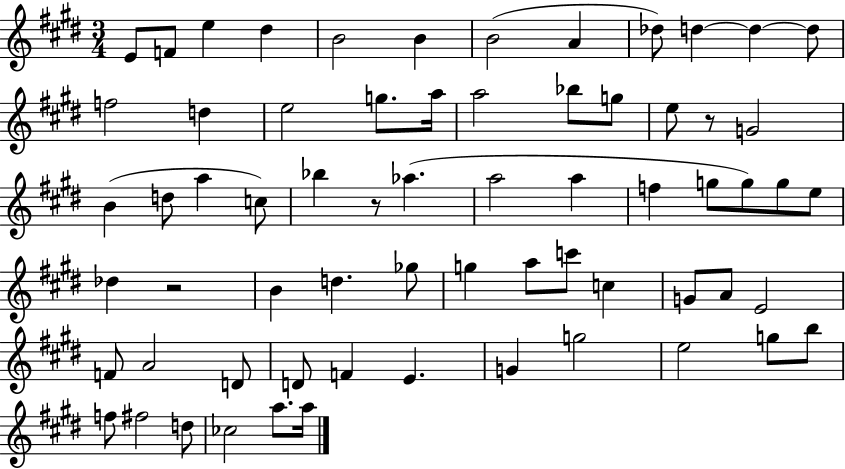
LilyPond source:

{
  \clef treble
  \numericTimeSignature
  \time 3/4
  \key e \major
  e'8 f'8 e''4 dis''4 | b'2 b'4 | b'2( a'4 | des''8) d''4~ d''4~ d''8 | \break f''2 d''4 | e''2 g''8. a''16 | a''2 bes''8 g''8 | e''8 r8 g'2 | \break b'4( d''8 a''4 c''8) | bes''4 r8 aes''4.( | a''2 a''4 | f''4 g''8 g''8) g''8 e''8 | \break des''4 r2 | b'4 d''4. ges''8 | g''4 a''8 c'''8 c''4 | g'8 a'8 e'2 | \break f'8 a'2 d'8 | d'8 f'4 e'4. | g'4 g''2 | e''2 g''8 b''8 | \break f''8 fis''2 d''8 | ces''2 a''8. a''16 | \bar "|."
}